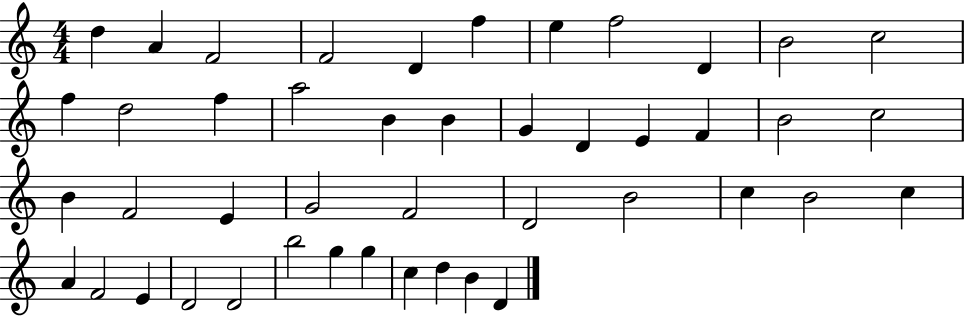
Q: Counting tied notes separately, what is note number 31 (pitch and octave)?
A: C5